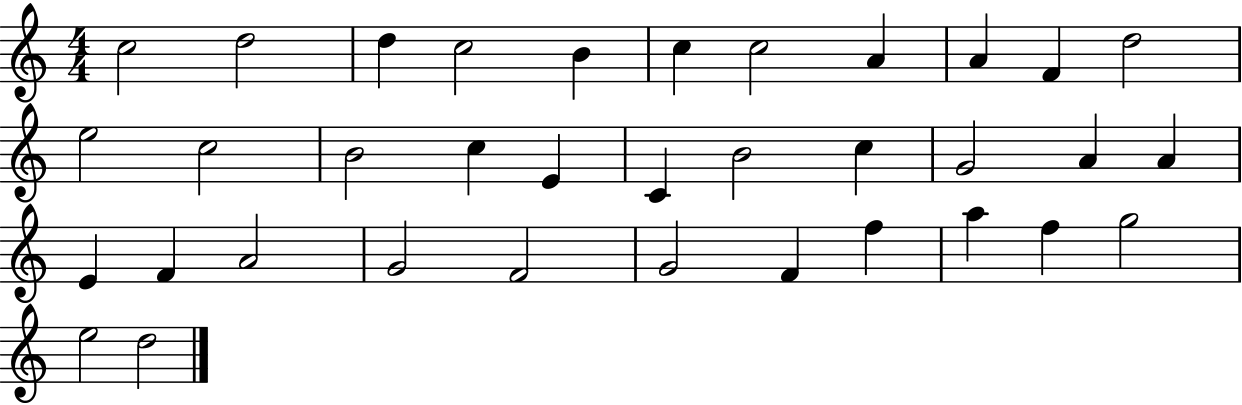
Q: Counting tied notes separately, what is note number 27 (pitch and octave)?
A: F4